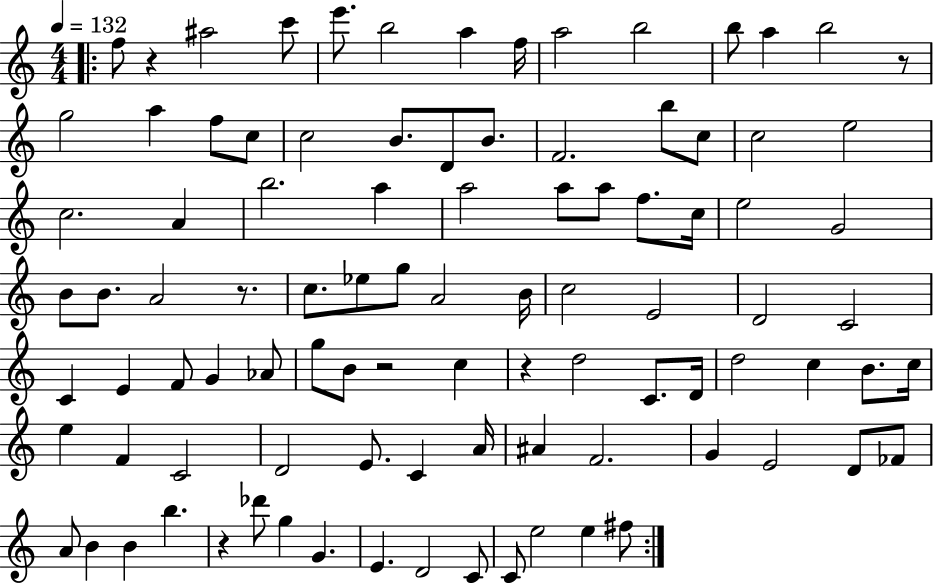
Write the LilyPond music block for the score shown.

{
  \clef treble
  \numericTimeSignature
  \time 4/4
  \key c \major
  \tempo 4 = 132
  \repeat volta 2 { \bar ".|:" f''8 r4 ais''2 c'''8 | e'''8. b''2 a''4 f''16 | a''2 b''2 | b''8 a''4 b''2 r8 | \break g''2 a''4 f''8 c''8 | c''2 b'8. d'8 b'8. | f'2. b''8 c''8 | c''2 e''2 | \break c''2. a'4 | b''2. a''4 | a''2 a''8 a''8 f''8. c''16 | e''2 g'2 | \break b'8 b'8. a'2 r8. | c''8. ees''8 g''8 a'2 b'16 | c''2 e'2 | d'2 c'2 | \break c'4 e'4 f'8 g'4 aes'8 | g''8 b'8 r2 c''4 | r4 d''2 c'8. d'16 | d''2 c''4 b'8. c''16 | \break e''4 f'4 c'2 | d'2 e'8. c'4 a'16 | ais'4 f'2. | g'4 e'2 d'8 fes'8 | \break a'8 b'4 b'4 b''4. | r4 des'''8 g''4 g'4. | e'4. d'2 c'8 | c'8 e''2 e''4 fis''8 | \break }
}